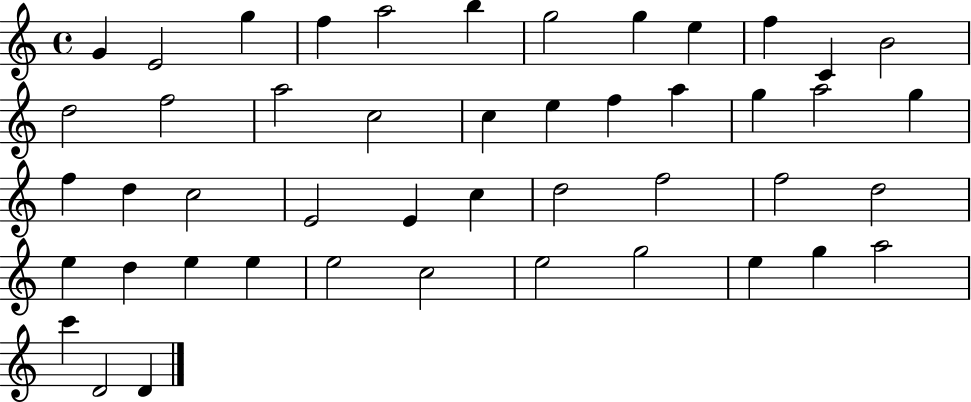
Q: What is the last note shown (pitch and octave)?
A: D4